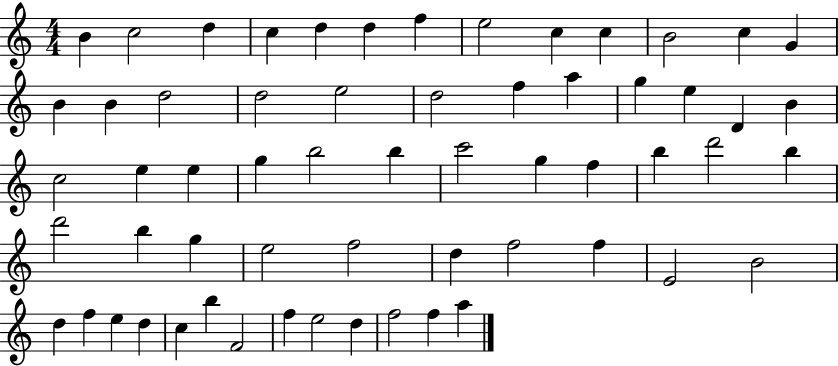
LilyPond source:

{
  \clef treble
  \numericTimeSignature
  \time 4/4
  \key c \major
  b'4 c''2 d''4 | c''4 d''4 d''4 f''4 | e''2 c''4 c''4 | b'2 c''4 g'4 | \break b'4 b'4 d''2 | d''2 e''2 | d''2 f''4 a''4 | g''4 e''4 d'4 b'4 | \break c''2 e''4 e''4 | g''4 b''2 b''4 | c'''2 g''4 f''4 | b''4 d'''2 b''4 | \break d'''2 b''4 g''4 | e''2 f''2 | d''4 f''2 f''4 | e'2 b'2 | \break d''4 f''4 e''4 d''4 | c''4 b''4 f'2 | f''4 e''2 d''4 | f''2 f''4 a''4 | \break \bar "|."
}